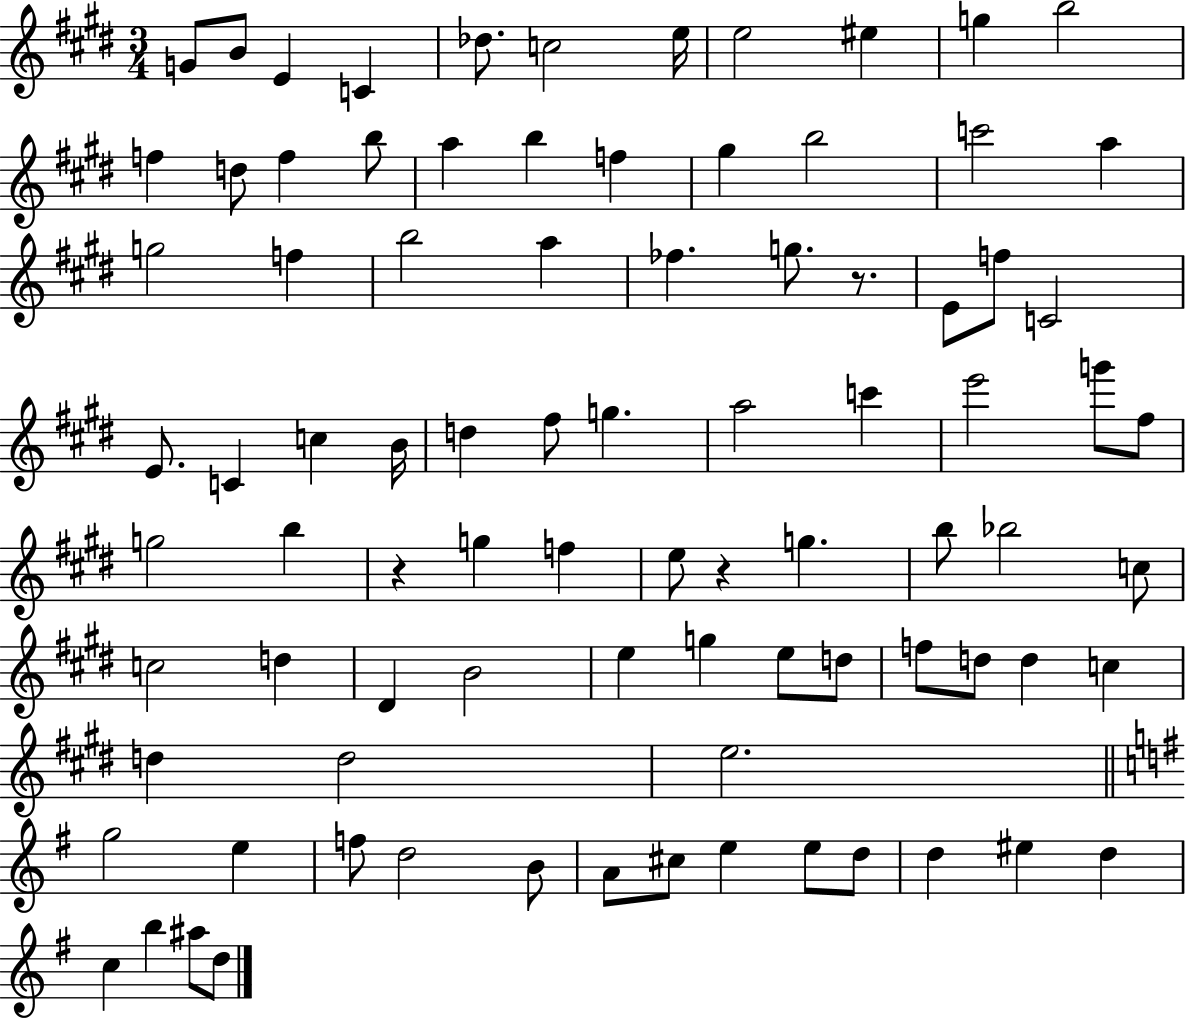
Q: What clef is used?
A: treble